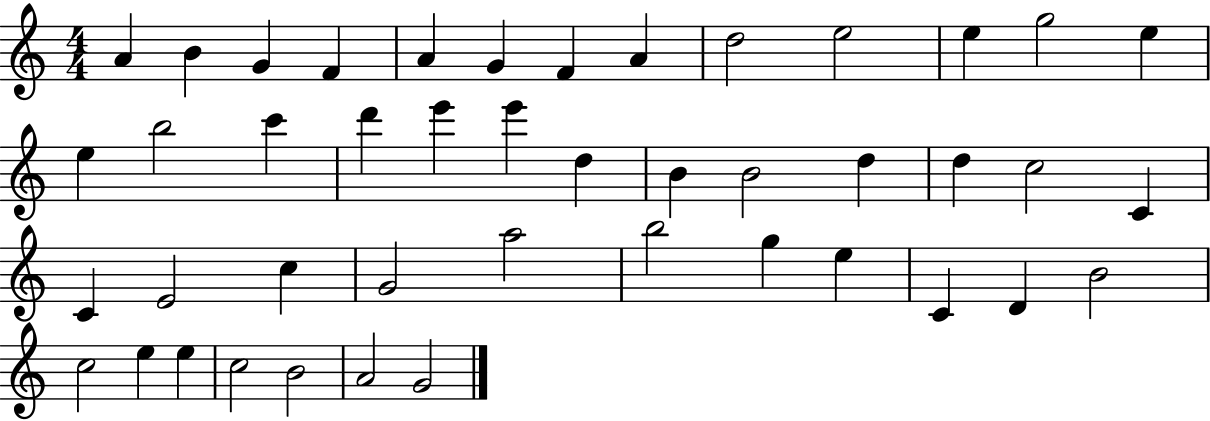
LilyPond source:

{
  \clef treble
  \numericTimeSignature
  \time 4/4
  \key c \major
  a'4 b'4 g'4 f'4 | a'4 g'4 f'4 a'4 | d''2 e''2 | e''4 g''2 e''4 | \break e''4 b''2 c'''4 | d'''4 e'''4 e'''4 d''4 | b'4 b'2 d''4 | d''4 c''2 c'4 | \break c'4 e'2 c''4 | g'2 a''2 | b''2 g''4 e''4 | c'4 d'4 b'2 | \break c''2 e''4 e''4 | c''2 b'2 | a'2 g'2 | \bar "|."
}